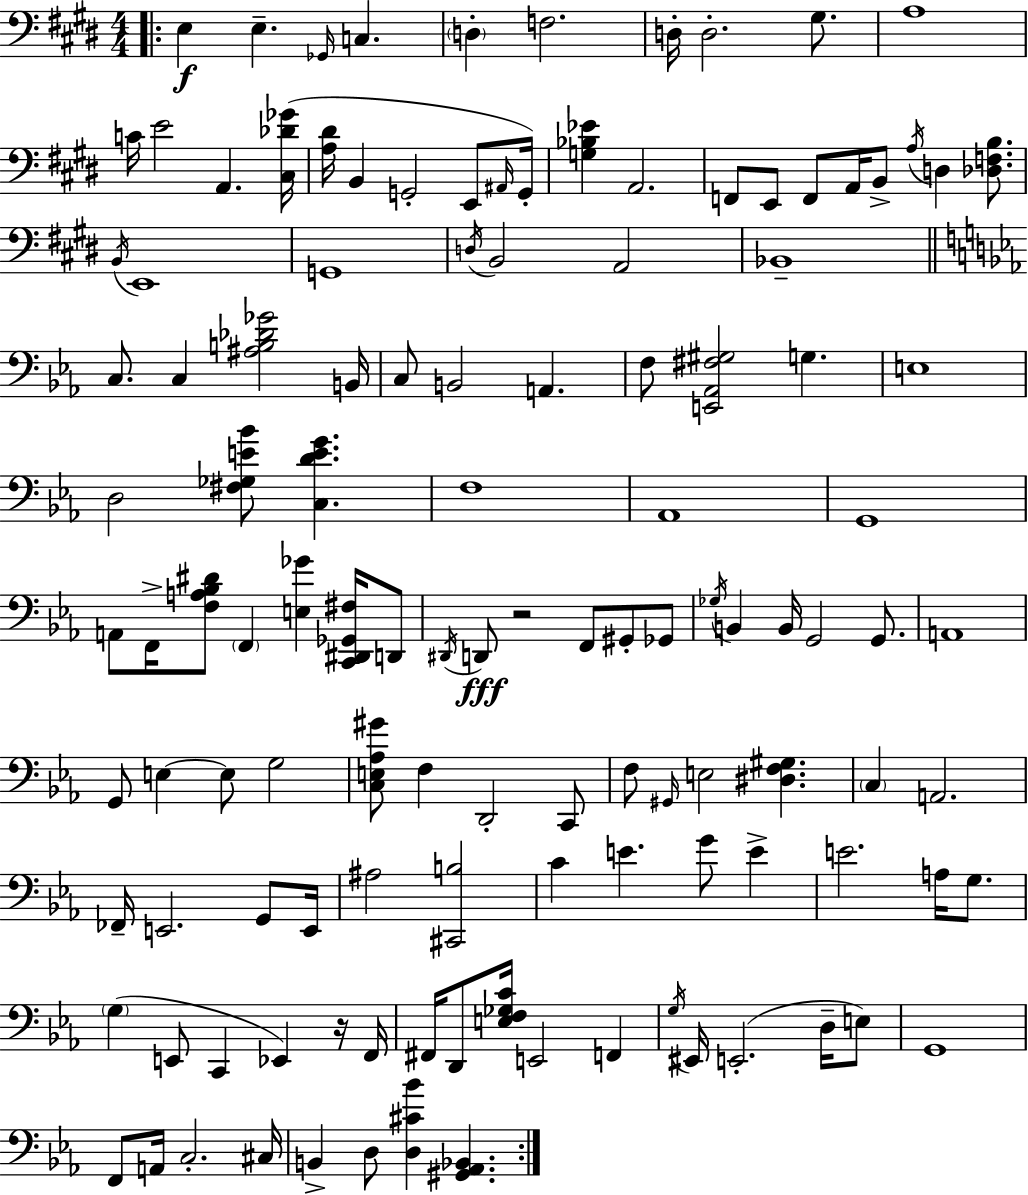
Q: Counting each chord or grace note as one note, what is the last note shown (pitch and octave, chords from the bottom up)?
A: [G#2,Ab2,Bb2]